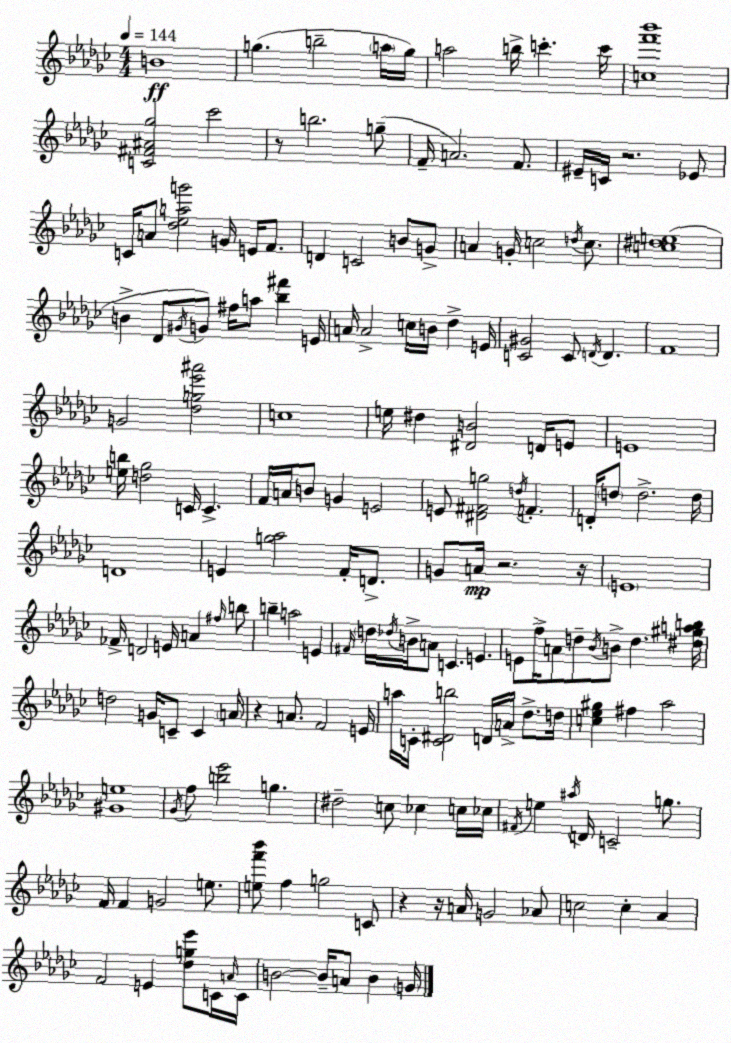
X:1
T:
M:4/4
L:1/8
Q:1/4=144
K:Ebm
!ff!=B8 | (=g3 !tenuto!=b4 =a/2 =g/2) | =a4 !accent!=b/2 .=c'3 =c'/2 | [=cf'b']8 |
[=C^F^Ag]4 _c'4 | z =b6 (!tenuto!=g | !tenuto!F/2 =A6) F3/2 | !tenuto!^E/2 =C/2 z6 _E |
=C/2 =A [de=a=g']4 =G/2 =E/2 F3/2 | =D2 =C4 =B !accent!=G | =A2 .=G/2 =c4 {/=d/2} =c3/2 | ([=c^d=e]8 |
!accent!=B2 D {/^G/2} =G) ^f/2 =a [_b^f']2 =E/2 | =A/2 !accent!=A4 =c/2 =B/2 !accent!d2 =E/2 | [=C^G]4 =C {/=D/2} =D3 | F8 |
=G4 [d=ge'^a']4 | =c8 | =e/2 ^d2 [^D=B]4 =D/2 =E | =E8 |
[=e=b]/2 [=dg]4 =C/2 !accent!=C3 | F/2 =A/2 =B =G2 =E4 | =E [^D^F=g]4 {/=d/2} .=F3 | .=D/2 =d !accent!=d6 =d/2 |
=D8 | =E2 [=ga]4 .F/2 !accent!=D3/2 | =G !mp!=A/2 z6 z/2 | =E8 |
!accent!_F/2 =D4 =E/2 =A2 {^f/2} =b | !tenuto!=b2 =a4 =E2 | {^F/2} =d/2 {/_d/2} !accent!=B/2 =A =C3 =E3 | =E !accent!f/2 =A !tenuto!=d {/B/2} !accent!=B =d3 [^d^g=a=b]/2 |
=d4 =G/2 !tenuto!=C =C2 =A/2 | z2 =A3/2 F4 =E/2 | =a/2 .=C/2 [=C^D=b]4 =D/2 !accent!=A/2 !accent!_d3/2 =d/2 | [=ce^g]2 ^f2 a4 |
[^G=e]8 | {/G/2} f [=be']4 =g3 | !tenuto!^d4 =c _c2 =c/2 _c/2 | {/^F/2} =e2 {/^a/2} =D/2 !tenuto!=C4 =g3/2 |
F/2 F2 =G4 =e3/2 | [=ef'b'] f2 =g4 =C | z2 z/2 =A/2 =G4 _A | =c4 .=c2 A2 |
F4 =E2 [d=g_e'] =C/2 {=A/2} =C/2 | =B4- !tenuto!=B/2 =A =B2 =G/2 |]